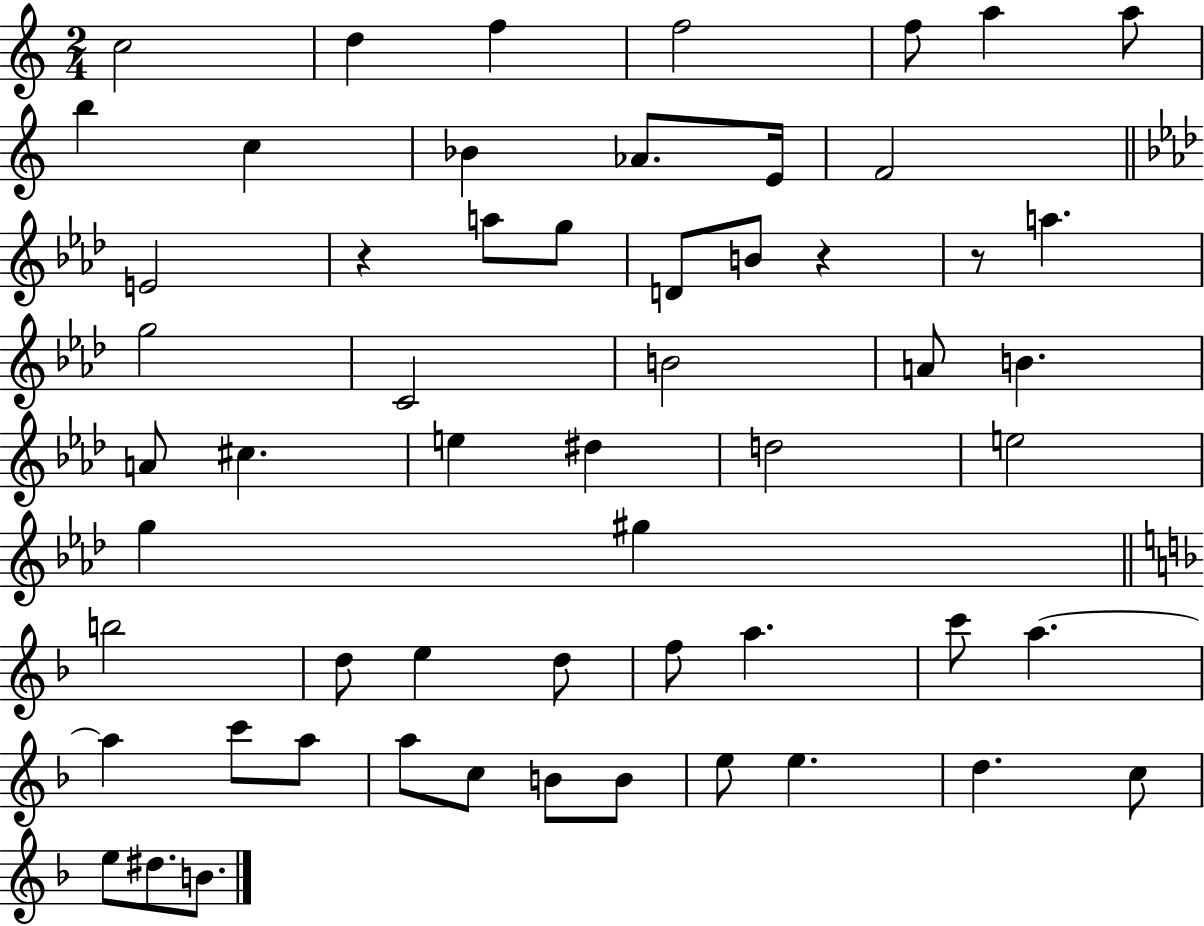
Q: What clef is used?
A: treble